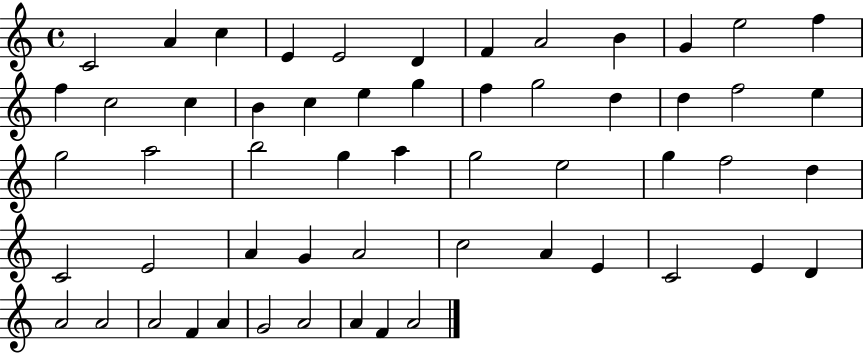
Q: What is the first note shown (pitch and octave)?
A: C4